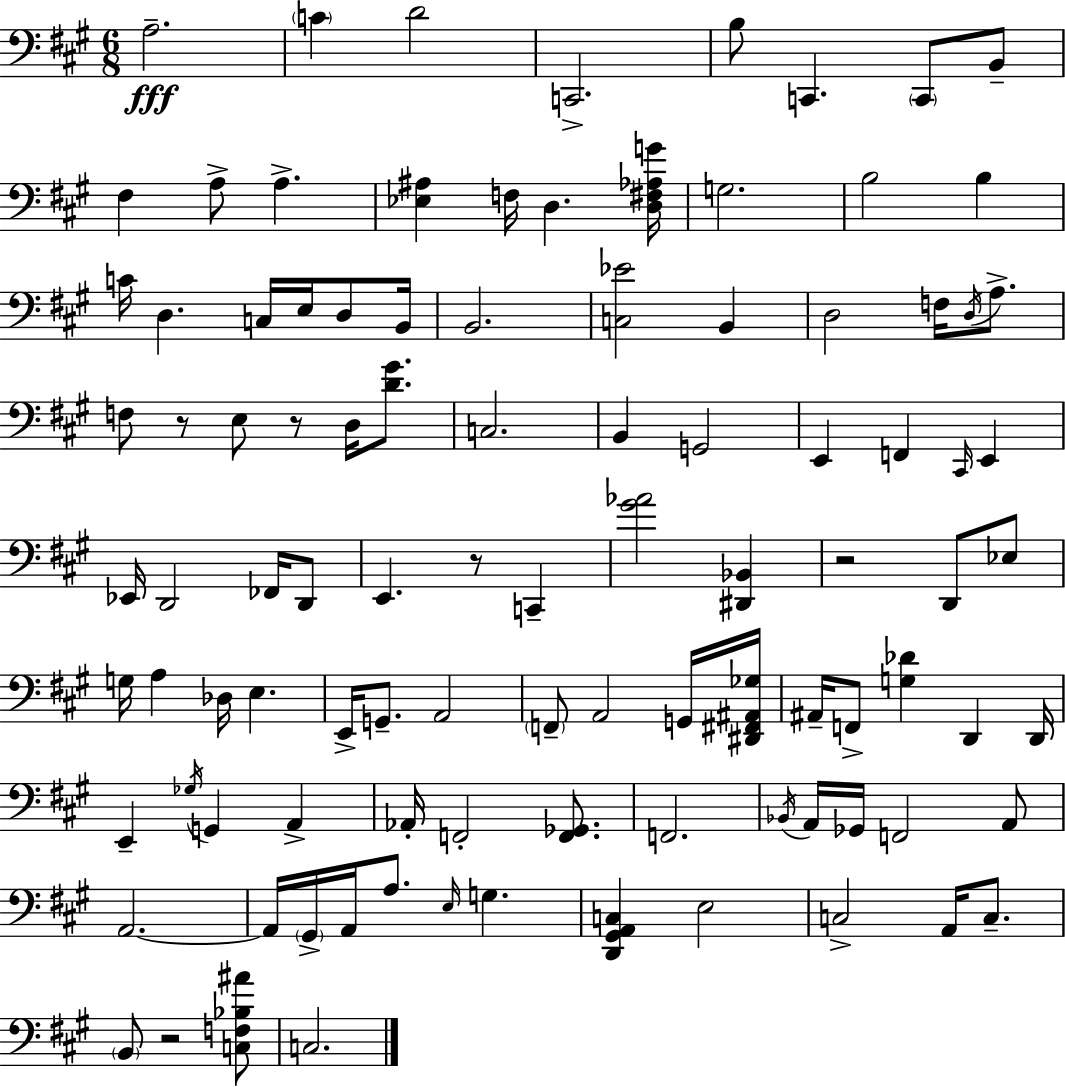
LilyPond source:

{
  \clef bass
  \numericTimeSignature
  \time 6/8
  \key a \major
  a2.--\fff | \parenthesize c'4 d'2 | c,2.-> | b8 c,4. \parenthesize c,8 b,8-- | \break fis4 a8-> a4.-> | <ees ais>4 f16 d4. <d fis aes g'>16 | g2. | b2 b4 | \break c'16 d4. c16 e16 d8 b,16 | b,2. | <c ees'>2 b,4 | d2 f16 \acciaccatura { d16 } a8.-> | \break f8 r8 e8 r8 d16 <d' gis'>8. | c2. | b,4 g,2 | e,4 f,4 \grace { cis,16 } e,4 | \break ees,16 d,2 fes,16 d,8 | e,4. r8 c,4-- | <gis' aes'>2 <dis, bes,>4 | r2 d,8 ees8 | \break g16 a4 des16 e4. | e,16-> g,8.-- a,2 | \parenthesize f,8-- a,2 g,16 <dis, fis, ais, ges>16 | ais,16-- f,8-> <g des'>4 d,4 d,16 | \break e,4-- \acciaccatura { ges16 } g,4 a,4-> | aes,16-. f,2-. <f, ges,>8. | f,2. | \acciaccatura { bes,16 } a,16 ges,16 f,2 a,8 | \break a,2.~ | a,16 \parenthesize gis,16-> a,16 a8. \grace { e16 } g4. | <d, gis, a, c>4 e2 | c2-> a,16 c8.-- | \break \parenthesize b,8 r2 <c f bes ais'>8 | c2. | \bar "|."
}